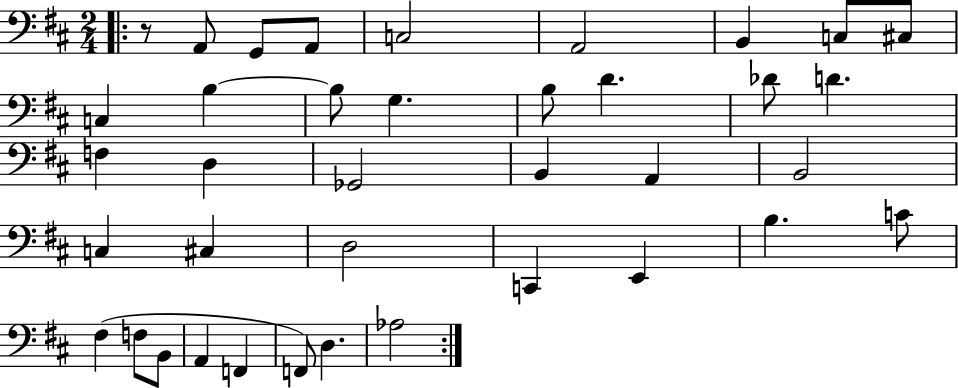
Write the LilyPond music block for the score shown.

{
  \clef bass
  \numericTimeSignature
  \time 2/4
  \key d \major
  \repeat volta 2 { \bar ".|:" r8 a,8 g,8 a,8 | c2 | a,2 | b,4 c8 cis8 | \break c4 b4~ | b8 g4. | b8 d'4. | des'8 d'4. | \break f4 d4 | ges,2 | b,4 a,4 | b,2 | \break c4 cis4 | d2 | c,4 e,4 | b4. c'8 | \break fis4( f8 b,8 | a,4 f,4 | f,8) d4. | aes2 | \break }
}